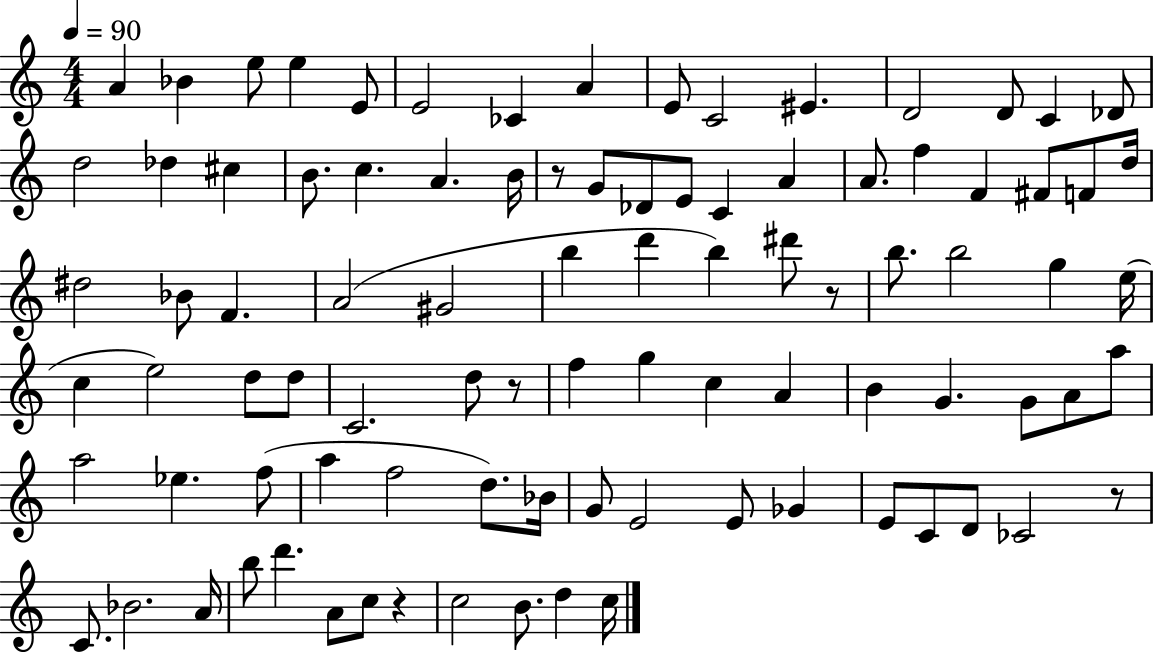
A4/q Bb4/q E5/e E5/q E4/e E4/h Cb4/q A4/q E4/e C4/h E#4/q. D4/h D4/e C4/q Db4/e D5/h Db5/q C#5/q B4/e. C5/q. A4/q. B4/s R/e G4/e Db4/e E4/e C4/q A4/q A4/e. F5/q F4/q F#4/e F4/e D5/s D#5/h Bb4/e F4/q. A4/h G#4/h B5/q D6/q B5/q D#6/e R/e B5/e. B5/h G5/q E5/s C5/q E5/h D5/e D5/e C4/h. D5/e R/e F5/q G5/q C5/q A4/q B4/q G4/q. G4/e A4/e A5/e A5/h Eb5/q. F5/e A5/q F5/h D5/e. Bb4/s G4/e E4/h E4/e Gb4/q E4/e C4/e D4/e Cb4/h R/e C4/e. Bb4/h. A4/s B5/e D6/q. A4/e C5/e R/q C5/h B4/e. D5/q C5/s